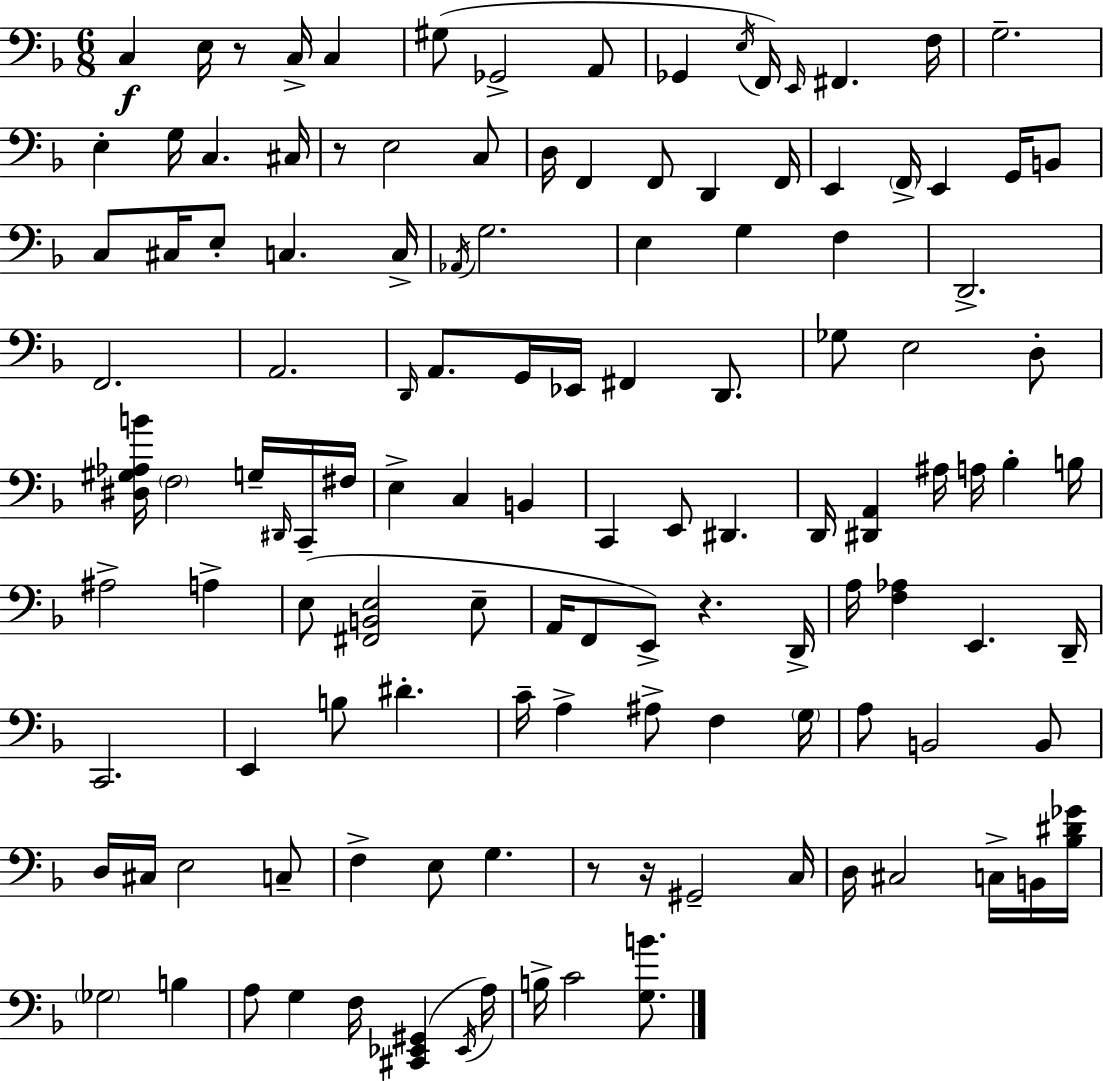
{
  \clef bass
  \numericTimeSignature
  \time 6/8
  \key d \minor
  c4\f e16 r8 c16-> c4 | gis8( ges,2-> a,8 | ges,4 \acciaccatura { e16 } f,16) \grace { e,16 } fis,4. f16 | g2.-- | \break e4-. g16 c4. cis16 | r8 e2 c8 | d16 f,4 f,8 d,4 f,16 | e,4 \parenthesize f,16-> e,4 g,16 b,8 | \break c8 cis16 e8-. c4. c16-> | \acciaccatura { aes,16 } g2. | e4 g4 f4 | d,2.-> | \break f,2. | a,2. | \grace { d,16 } a,8. g,16 ees,16 fis,4 d,8. | ges8 e2 d8-. | \break <dis gis aes b'>16 \parenthesize f2 g16-- \grace { dis,16 } c,16-- fis16 | e4-> c4 b,4 | c,4 e,8 dis,4. | d,16 <dis, a,>4 ais16 a16 bes4-. b16 | \break ais2-> a4-> | e8( <fis, b, e>2 e8-- | a,16 f,8 e,8->) r4. d,16-> | a16 <f aes>4 e,4. d,16-- | \break c,2. | e,4 b8 dis'4.-. | c'16-- a4-> ais8-> f4 \parenthesize g16 | a8 b,2 b,8 | \break d16 cis16 e2 c8-- | f4-> e8 g4. | r8 r16 gis,2-- c16 | d16 cis2 c16-> b,16 <bes dis' ges'>16 | \break \parenthesize ges2 b4 | a8 g4 f16 <cis, ees, gis,>4( \acciaccatura { ees,16 } a16) | b16-> c'2 <g b'>8. | \bar "|."
}